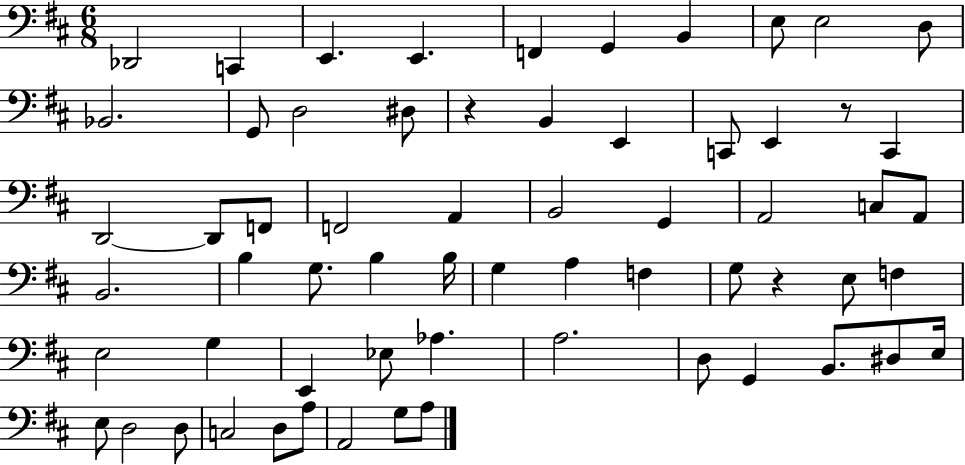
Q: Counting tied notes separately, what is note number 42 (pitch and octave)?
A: G3